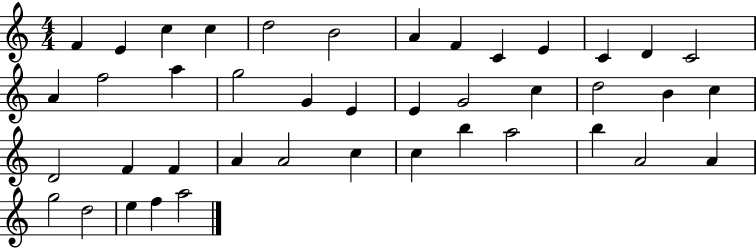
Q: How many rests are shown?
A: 0